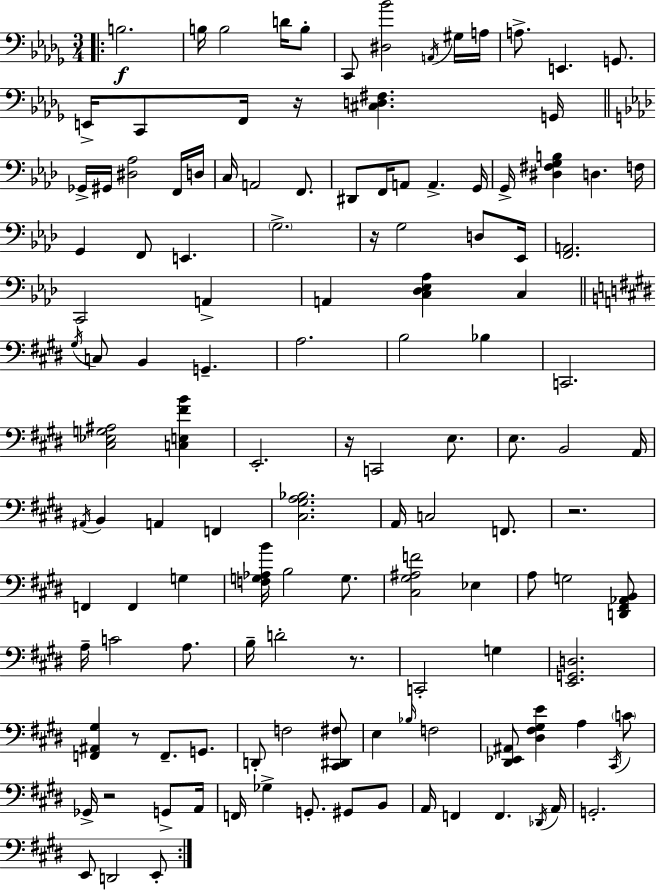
{
  \clef bass
  \numericTimeSignature
  \time 3/4
  \key bes \minor
  \repeat volta 2 { \bar ".|:" b2.\f | b16 b2 d'16 b8-. | c,8 <dis bes'>2 \acciaccatura { a,16 } gis16 a16 | a8.-> e,4. g,8. | \break e,16-> c,8 f,16 r16 <cis d fis>4. g,16 | \bar "||" \break \key aes \major ges,16-> gis,16 <dis aes>2 f,16 d16 | c16 a,2 f,8. | dis,8 f,16 a,8 a,4.-> g,16 | g,16-> <dis fis g b>4 d4. f16 | \break g,4 f,8 e,4. | \parenthesize g2.-> | r16 g2 d8 ees,16 | <f, a,>2. | \break c,2 a,4-> | a,4 <c des ees aes>4 c4 | \bar "||" \break \key e \major \acciaccatura { gis16 } c8 b,4 g,4.-- | a2. | b2 bes4 | c,2. | \break <cis ees g ais>2 <c e fis' b'>4 | e,2.-. | r16 c,2 e8. | e8. b,2 a,16 | \break \acciaccatura { ais,16 } b,4 a,4 f,4 | <cis gis a bes>2. | a,16 c2 f,8. | r2. | \break f,4 f,4 g4 | <f g aes b'>16 b2 g8. | <cis gis ais f'>2 ees4 | a8 g2 <d, fis, aes, b,>8 | \break a16-- c'2 a8. | b16-- d'2-. r8. | c,2-. g4 | <e, g, d>2. | \break <f, ais, gis>4 r8 f,8.-- g,8. | d,8-. f2 <cis, dis, fis>8 | e4 \grace { bes16 } f2 | <dis, ees, ais,>8 <dis fis gis e'>4 a4 \acciaccatura { cis,16 } \parenthesize c'8 | \break ges,16-> r2 g,8-> a,16 | f,16 ges4-> g,8.-. gis,8 b,8 | a,16 f,4 f,4. \acciaccatura { des,16 } a,16 | g,2.-. | \break e,8 d,2 e,8-. | }
}